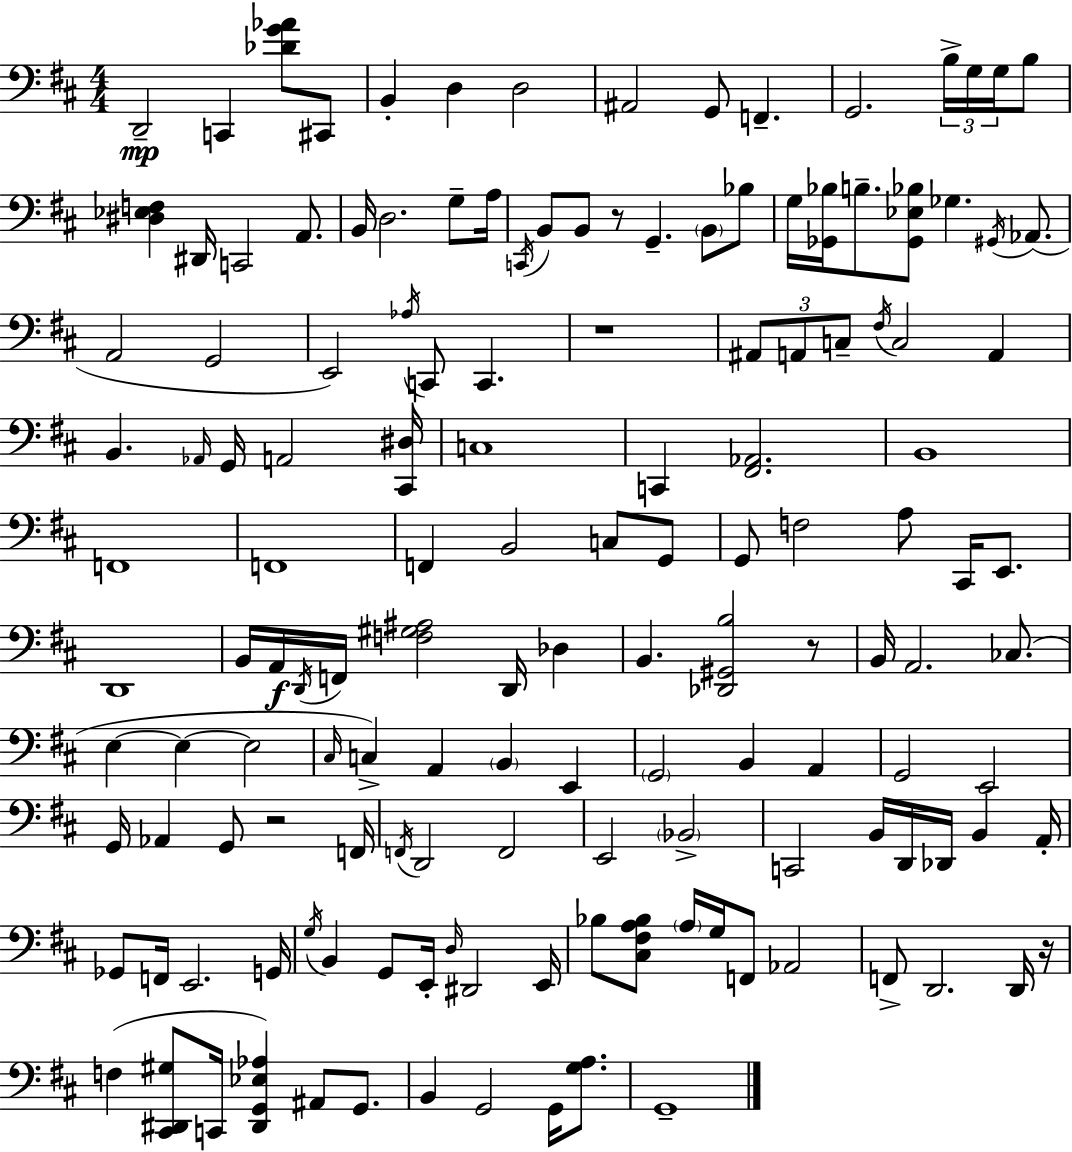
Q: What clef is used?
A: bass